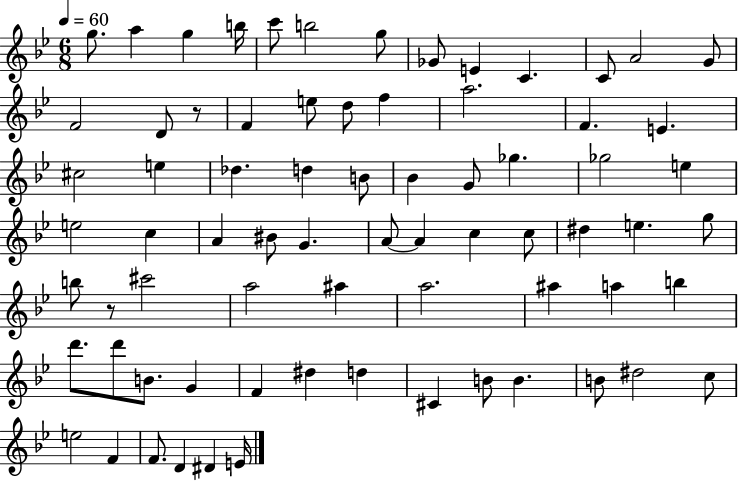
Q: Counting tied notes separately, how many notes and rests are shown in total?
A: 73